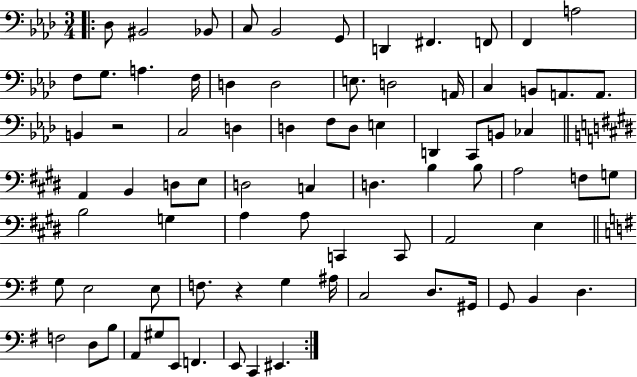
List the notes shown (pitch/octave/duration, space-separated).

Db3/e B#2/h Bb2/e C3/e Bb2/h G2/e D2/q F#2/q. F2/e F2/q A3/h F3/e G3/e. A3/q. F3/s D3/q D3/h E3/e. D3/h A2/s C3/q B2/e A2/e. A2/e. B2/q R/h C3/h D3/q D3/q F3/e D3/e E3/q D2/q C2/e B2/e Cb3/q A2/q B2/q D3/e E3/e D3/h C3/q D3/q. B3/q B3/e A3/h F3/e G3/e B3/h G3/q A3/q A3/e C2/q C2/e A2/h E3/q G3/e E3/h E3/e F3/e. R/q G3/q A#3/s C3/h D3/e. G#2/s G2/e B2/q D3/q. F3/h D3/e B3/e A2/e G#3/e E2/e F2/q. E2/e C2/q E#2/q.